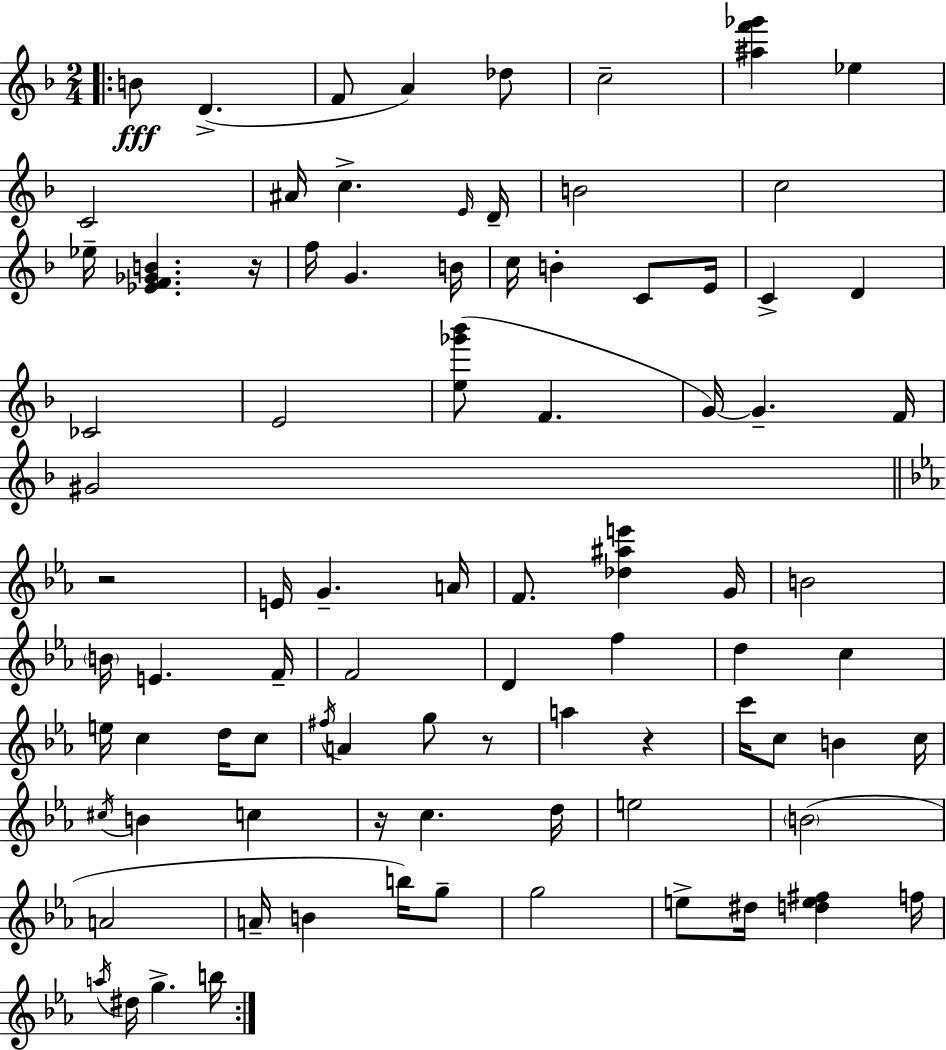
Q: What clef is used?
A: treble